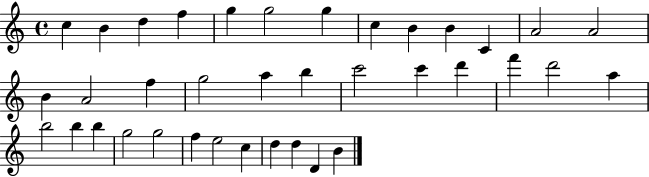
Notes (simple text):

C5/q B4/q D5/q F5/q G5/q G5/h G5/q C5/q B4/q B4/q C4/q A4/h A4/h B4/q A4/h F5/q G5/h A5/q B5/q C6/h C6/q D6/q F6/q D6/h A5/q B5/h B5/q B5/q G5/h G5/h F5/q E5/h C5/q D5/q D5/q D4/q B4/q